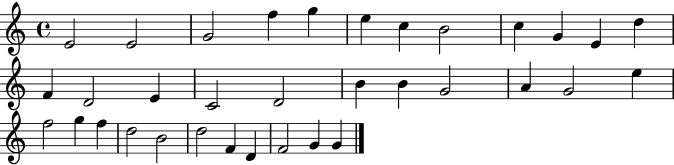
X:1
T:
M:C
L:1/8
K:C
E4 E4 | G4 f2 g2 | e2 c2 B4 | c2 G2 E2 d2 |
F2 D4 E2 | C4 D4 | B2 B2 G4 | A2 G4 e2 |
f4 g2 f2 | d4 B4 | d4 F2 D2 | F4 G2 G2 |]